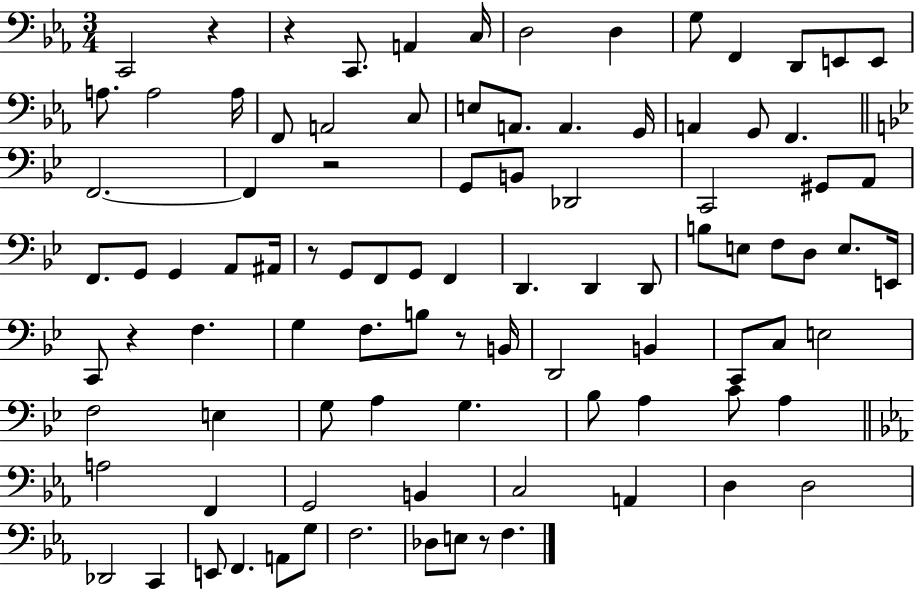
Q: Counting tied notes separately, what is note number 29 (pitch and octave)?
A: Db2